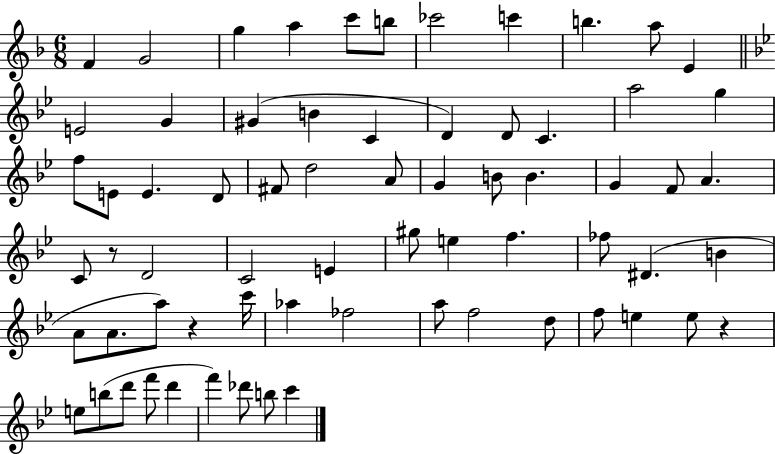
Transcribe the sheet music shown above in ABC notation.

X:1
T:
M:6/8
L:1/8
K:F
F2 G4 | g2 a2 c' =b | _c'4 =c'2 | =b3 a E2 ||
K:Bb
=E4 G2 | (^G2 =B2 C2 | D2) D C3 | a4 g2 |
f =E =E3 D | ^F d4 A | G2 =B =B3 | G2 F A3 |
C z D4 | C4 =E2 | ^g =e2 f3 | _f (^D3 =B2 |
A A3/2 a) z2 c'/2 | _a2 _f4 | a f4 d | f =e2 =e z2 |
=e (=b d' f' d'2 | f'2) _d' =b c'2 |]